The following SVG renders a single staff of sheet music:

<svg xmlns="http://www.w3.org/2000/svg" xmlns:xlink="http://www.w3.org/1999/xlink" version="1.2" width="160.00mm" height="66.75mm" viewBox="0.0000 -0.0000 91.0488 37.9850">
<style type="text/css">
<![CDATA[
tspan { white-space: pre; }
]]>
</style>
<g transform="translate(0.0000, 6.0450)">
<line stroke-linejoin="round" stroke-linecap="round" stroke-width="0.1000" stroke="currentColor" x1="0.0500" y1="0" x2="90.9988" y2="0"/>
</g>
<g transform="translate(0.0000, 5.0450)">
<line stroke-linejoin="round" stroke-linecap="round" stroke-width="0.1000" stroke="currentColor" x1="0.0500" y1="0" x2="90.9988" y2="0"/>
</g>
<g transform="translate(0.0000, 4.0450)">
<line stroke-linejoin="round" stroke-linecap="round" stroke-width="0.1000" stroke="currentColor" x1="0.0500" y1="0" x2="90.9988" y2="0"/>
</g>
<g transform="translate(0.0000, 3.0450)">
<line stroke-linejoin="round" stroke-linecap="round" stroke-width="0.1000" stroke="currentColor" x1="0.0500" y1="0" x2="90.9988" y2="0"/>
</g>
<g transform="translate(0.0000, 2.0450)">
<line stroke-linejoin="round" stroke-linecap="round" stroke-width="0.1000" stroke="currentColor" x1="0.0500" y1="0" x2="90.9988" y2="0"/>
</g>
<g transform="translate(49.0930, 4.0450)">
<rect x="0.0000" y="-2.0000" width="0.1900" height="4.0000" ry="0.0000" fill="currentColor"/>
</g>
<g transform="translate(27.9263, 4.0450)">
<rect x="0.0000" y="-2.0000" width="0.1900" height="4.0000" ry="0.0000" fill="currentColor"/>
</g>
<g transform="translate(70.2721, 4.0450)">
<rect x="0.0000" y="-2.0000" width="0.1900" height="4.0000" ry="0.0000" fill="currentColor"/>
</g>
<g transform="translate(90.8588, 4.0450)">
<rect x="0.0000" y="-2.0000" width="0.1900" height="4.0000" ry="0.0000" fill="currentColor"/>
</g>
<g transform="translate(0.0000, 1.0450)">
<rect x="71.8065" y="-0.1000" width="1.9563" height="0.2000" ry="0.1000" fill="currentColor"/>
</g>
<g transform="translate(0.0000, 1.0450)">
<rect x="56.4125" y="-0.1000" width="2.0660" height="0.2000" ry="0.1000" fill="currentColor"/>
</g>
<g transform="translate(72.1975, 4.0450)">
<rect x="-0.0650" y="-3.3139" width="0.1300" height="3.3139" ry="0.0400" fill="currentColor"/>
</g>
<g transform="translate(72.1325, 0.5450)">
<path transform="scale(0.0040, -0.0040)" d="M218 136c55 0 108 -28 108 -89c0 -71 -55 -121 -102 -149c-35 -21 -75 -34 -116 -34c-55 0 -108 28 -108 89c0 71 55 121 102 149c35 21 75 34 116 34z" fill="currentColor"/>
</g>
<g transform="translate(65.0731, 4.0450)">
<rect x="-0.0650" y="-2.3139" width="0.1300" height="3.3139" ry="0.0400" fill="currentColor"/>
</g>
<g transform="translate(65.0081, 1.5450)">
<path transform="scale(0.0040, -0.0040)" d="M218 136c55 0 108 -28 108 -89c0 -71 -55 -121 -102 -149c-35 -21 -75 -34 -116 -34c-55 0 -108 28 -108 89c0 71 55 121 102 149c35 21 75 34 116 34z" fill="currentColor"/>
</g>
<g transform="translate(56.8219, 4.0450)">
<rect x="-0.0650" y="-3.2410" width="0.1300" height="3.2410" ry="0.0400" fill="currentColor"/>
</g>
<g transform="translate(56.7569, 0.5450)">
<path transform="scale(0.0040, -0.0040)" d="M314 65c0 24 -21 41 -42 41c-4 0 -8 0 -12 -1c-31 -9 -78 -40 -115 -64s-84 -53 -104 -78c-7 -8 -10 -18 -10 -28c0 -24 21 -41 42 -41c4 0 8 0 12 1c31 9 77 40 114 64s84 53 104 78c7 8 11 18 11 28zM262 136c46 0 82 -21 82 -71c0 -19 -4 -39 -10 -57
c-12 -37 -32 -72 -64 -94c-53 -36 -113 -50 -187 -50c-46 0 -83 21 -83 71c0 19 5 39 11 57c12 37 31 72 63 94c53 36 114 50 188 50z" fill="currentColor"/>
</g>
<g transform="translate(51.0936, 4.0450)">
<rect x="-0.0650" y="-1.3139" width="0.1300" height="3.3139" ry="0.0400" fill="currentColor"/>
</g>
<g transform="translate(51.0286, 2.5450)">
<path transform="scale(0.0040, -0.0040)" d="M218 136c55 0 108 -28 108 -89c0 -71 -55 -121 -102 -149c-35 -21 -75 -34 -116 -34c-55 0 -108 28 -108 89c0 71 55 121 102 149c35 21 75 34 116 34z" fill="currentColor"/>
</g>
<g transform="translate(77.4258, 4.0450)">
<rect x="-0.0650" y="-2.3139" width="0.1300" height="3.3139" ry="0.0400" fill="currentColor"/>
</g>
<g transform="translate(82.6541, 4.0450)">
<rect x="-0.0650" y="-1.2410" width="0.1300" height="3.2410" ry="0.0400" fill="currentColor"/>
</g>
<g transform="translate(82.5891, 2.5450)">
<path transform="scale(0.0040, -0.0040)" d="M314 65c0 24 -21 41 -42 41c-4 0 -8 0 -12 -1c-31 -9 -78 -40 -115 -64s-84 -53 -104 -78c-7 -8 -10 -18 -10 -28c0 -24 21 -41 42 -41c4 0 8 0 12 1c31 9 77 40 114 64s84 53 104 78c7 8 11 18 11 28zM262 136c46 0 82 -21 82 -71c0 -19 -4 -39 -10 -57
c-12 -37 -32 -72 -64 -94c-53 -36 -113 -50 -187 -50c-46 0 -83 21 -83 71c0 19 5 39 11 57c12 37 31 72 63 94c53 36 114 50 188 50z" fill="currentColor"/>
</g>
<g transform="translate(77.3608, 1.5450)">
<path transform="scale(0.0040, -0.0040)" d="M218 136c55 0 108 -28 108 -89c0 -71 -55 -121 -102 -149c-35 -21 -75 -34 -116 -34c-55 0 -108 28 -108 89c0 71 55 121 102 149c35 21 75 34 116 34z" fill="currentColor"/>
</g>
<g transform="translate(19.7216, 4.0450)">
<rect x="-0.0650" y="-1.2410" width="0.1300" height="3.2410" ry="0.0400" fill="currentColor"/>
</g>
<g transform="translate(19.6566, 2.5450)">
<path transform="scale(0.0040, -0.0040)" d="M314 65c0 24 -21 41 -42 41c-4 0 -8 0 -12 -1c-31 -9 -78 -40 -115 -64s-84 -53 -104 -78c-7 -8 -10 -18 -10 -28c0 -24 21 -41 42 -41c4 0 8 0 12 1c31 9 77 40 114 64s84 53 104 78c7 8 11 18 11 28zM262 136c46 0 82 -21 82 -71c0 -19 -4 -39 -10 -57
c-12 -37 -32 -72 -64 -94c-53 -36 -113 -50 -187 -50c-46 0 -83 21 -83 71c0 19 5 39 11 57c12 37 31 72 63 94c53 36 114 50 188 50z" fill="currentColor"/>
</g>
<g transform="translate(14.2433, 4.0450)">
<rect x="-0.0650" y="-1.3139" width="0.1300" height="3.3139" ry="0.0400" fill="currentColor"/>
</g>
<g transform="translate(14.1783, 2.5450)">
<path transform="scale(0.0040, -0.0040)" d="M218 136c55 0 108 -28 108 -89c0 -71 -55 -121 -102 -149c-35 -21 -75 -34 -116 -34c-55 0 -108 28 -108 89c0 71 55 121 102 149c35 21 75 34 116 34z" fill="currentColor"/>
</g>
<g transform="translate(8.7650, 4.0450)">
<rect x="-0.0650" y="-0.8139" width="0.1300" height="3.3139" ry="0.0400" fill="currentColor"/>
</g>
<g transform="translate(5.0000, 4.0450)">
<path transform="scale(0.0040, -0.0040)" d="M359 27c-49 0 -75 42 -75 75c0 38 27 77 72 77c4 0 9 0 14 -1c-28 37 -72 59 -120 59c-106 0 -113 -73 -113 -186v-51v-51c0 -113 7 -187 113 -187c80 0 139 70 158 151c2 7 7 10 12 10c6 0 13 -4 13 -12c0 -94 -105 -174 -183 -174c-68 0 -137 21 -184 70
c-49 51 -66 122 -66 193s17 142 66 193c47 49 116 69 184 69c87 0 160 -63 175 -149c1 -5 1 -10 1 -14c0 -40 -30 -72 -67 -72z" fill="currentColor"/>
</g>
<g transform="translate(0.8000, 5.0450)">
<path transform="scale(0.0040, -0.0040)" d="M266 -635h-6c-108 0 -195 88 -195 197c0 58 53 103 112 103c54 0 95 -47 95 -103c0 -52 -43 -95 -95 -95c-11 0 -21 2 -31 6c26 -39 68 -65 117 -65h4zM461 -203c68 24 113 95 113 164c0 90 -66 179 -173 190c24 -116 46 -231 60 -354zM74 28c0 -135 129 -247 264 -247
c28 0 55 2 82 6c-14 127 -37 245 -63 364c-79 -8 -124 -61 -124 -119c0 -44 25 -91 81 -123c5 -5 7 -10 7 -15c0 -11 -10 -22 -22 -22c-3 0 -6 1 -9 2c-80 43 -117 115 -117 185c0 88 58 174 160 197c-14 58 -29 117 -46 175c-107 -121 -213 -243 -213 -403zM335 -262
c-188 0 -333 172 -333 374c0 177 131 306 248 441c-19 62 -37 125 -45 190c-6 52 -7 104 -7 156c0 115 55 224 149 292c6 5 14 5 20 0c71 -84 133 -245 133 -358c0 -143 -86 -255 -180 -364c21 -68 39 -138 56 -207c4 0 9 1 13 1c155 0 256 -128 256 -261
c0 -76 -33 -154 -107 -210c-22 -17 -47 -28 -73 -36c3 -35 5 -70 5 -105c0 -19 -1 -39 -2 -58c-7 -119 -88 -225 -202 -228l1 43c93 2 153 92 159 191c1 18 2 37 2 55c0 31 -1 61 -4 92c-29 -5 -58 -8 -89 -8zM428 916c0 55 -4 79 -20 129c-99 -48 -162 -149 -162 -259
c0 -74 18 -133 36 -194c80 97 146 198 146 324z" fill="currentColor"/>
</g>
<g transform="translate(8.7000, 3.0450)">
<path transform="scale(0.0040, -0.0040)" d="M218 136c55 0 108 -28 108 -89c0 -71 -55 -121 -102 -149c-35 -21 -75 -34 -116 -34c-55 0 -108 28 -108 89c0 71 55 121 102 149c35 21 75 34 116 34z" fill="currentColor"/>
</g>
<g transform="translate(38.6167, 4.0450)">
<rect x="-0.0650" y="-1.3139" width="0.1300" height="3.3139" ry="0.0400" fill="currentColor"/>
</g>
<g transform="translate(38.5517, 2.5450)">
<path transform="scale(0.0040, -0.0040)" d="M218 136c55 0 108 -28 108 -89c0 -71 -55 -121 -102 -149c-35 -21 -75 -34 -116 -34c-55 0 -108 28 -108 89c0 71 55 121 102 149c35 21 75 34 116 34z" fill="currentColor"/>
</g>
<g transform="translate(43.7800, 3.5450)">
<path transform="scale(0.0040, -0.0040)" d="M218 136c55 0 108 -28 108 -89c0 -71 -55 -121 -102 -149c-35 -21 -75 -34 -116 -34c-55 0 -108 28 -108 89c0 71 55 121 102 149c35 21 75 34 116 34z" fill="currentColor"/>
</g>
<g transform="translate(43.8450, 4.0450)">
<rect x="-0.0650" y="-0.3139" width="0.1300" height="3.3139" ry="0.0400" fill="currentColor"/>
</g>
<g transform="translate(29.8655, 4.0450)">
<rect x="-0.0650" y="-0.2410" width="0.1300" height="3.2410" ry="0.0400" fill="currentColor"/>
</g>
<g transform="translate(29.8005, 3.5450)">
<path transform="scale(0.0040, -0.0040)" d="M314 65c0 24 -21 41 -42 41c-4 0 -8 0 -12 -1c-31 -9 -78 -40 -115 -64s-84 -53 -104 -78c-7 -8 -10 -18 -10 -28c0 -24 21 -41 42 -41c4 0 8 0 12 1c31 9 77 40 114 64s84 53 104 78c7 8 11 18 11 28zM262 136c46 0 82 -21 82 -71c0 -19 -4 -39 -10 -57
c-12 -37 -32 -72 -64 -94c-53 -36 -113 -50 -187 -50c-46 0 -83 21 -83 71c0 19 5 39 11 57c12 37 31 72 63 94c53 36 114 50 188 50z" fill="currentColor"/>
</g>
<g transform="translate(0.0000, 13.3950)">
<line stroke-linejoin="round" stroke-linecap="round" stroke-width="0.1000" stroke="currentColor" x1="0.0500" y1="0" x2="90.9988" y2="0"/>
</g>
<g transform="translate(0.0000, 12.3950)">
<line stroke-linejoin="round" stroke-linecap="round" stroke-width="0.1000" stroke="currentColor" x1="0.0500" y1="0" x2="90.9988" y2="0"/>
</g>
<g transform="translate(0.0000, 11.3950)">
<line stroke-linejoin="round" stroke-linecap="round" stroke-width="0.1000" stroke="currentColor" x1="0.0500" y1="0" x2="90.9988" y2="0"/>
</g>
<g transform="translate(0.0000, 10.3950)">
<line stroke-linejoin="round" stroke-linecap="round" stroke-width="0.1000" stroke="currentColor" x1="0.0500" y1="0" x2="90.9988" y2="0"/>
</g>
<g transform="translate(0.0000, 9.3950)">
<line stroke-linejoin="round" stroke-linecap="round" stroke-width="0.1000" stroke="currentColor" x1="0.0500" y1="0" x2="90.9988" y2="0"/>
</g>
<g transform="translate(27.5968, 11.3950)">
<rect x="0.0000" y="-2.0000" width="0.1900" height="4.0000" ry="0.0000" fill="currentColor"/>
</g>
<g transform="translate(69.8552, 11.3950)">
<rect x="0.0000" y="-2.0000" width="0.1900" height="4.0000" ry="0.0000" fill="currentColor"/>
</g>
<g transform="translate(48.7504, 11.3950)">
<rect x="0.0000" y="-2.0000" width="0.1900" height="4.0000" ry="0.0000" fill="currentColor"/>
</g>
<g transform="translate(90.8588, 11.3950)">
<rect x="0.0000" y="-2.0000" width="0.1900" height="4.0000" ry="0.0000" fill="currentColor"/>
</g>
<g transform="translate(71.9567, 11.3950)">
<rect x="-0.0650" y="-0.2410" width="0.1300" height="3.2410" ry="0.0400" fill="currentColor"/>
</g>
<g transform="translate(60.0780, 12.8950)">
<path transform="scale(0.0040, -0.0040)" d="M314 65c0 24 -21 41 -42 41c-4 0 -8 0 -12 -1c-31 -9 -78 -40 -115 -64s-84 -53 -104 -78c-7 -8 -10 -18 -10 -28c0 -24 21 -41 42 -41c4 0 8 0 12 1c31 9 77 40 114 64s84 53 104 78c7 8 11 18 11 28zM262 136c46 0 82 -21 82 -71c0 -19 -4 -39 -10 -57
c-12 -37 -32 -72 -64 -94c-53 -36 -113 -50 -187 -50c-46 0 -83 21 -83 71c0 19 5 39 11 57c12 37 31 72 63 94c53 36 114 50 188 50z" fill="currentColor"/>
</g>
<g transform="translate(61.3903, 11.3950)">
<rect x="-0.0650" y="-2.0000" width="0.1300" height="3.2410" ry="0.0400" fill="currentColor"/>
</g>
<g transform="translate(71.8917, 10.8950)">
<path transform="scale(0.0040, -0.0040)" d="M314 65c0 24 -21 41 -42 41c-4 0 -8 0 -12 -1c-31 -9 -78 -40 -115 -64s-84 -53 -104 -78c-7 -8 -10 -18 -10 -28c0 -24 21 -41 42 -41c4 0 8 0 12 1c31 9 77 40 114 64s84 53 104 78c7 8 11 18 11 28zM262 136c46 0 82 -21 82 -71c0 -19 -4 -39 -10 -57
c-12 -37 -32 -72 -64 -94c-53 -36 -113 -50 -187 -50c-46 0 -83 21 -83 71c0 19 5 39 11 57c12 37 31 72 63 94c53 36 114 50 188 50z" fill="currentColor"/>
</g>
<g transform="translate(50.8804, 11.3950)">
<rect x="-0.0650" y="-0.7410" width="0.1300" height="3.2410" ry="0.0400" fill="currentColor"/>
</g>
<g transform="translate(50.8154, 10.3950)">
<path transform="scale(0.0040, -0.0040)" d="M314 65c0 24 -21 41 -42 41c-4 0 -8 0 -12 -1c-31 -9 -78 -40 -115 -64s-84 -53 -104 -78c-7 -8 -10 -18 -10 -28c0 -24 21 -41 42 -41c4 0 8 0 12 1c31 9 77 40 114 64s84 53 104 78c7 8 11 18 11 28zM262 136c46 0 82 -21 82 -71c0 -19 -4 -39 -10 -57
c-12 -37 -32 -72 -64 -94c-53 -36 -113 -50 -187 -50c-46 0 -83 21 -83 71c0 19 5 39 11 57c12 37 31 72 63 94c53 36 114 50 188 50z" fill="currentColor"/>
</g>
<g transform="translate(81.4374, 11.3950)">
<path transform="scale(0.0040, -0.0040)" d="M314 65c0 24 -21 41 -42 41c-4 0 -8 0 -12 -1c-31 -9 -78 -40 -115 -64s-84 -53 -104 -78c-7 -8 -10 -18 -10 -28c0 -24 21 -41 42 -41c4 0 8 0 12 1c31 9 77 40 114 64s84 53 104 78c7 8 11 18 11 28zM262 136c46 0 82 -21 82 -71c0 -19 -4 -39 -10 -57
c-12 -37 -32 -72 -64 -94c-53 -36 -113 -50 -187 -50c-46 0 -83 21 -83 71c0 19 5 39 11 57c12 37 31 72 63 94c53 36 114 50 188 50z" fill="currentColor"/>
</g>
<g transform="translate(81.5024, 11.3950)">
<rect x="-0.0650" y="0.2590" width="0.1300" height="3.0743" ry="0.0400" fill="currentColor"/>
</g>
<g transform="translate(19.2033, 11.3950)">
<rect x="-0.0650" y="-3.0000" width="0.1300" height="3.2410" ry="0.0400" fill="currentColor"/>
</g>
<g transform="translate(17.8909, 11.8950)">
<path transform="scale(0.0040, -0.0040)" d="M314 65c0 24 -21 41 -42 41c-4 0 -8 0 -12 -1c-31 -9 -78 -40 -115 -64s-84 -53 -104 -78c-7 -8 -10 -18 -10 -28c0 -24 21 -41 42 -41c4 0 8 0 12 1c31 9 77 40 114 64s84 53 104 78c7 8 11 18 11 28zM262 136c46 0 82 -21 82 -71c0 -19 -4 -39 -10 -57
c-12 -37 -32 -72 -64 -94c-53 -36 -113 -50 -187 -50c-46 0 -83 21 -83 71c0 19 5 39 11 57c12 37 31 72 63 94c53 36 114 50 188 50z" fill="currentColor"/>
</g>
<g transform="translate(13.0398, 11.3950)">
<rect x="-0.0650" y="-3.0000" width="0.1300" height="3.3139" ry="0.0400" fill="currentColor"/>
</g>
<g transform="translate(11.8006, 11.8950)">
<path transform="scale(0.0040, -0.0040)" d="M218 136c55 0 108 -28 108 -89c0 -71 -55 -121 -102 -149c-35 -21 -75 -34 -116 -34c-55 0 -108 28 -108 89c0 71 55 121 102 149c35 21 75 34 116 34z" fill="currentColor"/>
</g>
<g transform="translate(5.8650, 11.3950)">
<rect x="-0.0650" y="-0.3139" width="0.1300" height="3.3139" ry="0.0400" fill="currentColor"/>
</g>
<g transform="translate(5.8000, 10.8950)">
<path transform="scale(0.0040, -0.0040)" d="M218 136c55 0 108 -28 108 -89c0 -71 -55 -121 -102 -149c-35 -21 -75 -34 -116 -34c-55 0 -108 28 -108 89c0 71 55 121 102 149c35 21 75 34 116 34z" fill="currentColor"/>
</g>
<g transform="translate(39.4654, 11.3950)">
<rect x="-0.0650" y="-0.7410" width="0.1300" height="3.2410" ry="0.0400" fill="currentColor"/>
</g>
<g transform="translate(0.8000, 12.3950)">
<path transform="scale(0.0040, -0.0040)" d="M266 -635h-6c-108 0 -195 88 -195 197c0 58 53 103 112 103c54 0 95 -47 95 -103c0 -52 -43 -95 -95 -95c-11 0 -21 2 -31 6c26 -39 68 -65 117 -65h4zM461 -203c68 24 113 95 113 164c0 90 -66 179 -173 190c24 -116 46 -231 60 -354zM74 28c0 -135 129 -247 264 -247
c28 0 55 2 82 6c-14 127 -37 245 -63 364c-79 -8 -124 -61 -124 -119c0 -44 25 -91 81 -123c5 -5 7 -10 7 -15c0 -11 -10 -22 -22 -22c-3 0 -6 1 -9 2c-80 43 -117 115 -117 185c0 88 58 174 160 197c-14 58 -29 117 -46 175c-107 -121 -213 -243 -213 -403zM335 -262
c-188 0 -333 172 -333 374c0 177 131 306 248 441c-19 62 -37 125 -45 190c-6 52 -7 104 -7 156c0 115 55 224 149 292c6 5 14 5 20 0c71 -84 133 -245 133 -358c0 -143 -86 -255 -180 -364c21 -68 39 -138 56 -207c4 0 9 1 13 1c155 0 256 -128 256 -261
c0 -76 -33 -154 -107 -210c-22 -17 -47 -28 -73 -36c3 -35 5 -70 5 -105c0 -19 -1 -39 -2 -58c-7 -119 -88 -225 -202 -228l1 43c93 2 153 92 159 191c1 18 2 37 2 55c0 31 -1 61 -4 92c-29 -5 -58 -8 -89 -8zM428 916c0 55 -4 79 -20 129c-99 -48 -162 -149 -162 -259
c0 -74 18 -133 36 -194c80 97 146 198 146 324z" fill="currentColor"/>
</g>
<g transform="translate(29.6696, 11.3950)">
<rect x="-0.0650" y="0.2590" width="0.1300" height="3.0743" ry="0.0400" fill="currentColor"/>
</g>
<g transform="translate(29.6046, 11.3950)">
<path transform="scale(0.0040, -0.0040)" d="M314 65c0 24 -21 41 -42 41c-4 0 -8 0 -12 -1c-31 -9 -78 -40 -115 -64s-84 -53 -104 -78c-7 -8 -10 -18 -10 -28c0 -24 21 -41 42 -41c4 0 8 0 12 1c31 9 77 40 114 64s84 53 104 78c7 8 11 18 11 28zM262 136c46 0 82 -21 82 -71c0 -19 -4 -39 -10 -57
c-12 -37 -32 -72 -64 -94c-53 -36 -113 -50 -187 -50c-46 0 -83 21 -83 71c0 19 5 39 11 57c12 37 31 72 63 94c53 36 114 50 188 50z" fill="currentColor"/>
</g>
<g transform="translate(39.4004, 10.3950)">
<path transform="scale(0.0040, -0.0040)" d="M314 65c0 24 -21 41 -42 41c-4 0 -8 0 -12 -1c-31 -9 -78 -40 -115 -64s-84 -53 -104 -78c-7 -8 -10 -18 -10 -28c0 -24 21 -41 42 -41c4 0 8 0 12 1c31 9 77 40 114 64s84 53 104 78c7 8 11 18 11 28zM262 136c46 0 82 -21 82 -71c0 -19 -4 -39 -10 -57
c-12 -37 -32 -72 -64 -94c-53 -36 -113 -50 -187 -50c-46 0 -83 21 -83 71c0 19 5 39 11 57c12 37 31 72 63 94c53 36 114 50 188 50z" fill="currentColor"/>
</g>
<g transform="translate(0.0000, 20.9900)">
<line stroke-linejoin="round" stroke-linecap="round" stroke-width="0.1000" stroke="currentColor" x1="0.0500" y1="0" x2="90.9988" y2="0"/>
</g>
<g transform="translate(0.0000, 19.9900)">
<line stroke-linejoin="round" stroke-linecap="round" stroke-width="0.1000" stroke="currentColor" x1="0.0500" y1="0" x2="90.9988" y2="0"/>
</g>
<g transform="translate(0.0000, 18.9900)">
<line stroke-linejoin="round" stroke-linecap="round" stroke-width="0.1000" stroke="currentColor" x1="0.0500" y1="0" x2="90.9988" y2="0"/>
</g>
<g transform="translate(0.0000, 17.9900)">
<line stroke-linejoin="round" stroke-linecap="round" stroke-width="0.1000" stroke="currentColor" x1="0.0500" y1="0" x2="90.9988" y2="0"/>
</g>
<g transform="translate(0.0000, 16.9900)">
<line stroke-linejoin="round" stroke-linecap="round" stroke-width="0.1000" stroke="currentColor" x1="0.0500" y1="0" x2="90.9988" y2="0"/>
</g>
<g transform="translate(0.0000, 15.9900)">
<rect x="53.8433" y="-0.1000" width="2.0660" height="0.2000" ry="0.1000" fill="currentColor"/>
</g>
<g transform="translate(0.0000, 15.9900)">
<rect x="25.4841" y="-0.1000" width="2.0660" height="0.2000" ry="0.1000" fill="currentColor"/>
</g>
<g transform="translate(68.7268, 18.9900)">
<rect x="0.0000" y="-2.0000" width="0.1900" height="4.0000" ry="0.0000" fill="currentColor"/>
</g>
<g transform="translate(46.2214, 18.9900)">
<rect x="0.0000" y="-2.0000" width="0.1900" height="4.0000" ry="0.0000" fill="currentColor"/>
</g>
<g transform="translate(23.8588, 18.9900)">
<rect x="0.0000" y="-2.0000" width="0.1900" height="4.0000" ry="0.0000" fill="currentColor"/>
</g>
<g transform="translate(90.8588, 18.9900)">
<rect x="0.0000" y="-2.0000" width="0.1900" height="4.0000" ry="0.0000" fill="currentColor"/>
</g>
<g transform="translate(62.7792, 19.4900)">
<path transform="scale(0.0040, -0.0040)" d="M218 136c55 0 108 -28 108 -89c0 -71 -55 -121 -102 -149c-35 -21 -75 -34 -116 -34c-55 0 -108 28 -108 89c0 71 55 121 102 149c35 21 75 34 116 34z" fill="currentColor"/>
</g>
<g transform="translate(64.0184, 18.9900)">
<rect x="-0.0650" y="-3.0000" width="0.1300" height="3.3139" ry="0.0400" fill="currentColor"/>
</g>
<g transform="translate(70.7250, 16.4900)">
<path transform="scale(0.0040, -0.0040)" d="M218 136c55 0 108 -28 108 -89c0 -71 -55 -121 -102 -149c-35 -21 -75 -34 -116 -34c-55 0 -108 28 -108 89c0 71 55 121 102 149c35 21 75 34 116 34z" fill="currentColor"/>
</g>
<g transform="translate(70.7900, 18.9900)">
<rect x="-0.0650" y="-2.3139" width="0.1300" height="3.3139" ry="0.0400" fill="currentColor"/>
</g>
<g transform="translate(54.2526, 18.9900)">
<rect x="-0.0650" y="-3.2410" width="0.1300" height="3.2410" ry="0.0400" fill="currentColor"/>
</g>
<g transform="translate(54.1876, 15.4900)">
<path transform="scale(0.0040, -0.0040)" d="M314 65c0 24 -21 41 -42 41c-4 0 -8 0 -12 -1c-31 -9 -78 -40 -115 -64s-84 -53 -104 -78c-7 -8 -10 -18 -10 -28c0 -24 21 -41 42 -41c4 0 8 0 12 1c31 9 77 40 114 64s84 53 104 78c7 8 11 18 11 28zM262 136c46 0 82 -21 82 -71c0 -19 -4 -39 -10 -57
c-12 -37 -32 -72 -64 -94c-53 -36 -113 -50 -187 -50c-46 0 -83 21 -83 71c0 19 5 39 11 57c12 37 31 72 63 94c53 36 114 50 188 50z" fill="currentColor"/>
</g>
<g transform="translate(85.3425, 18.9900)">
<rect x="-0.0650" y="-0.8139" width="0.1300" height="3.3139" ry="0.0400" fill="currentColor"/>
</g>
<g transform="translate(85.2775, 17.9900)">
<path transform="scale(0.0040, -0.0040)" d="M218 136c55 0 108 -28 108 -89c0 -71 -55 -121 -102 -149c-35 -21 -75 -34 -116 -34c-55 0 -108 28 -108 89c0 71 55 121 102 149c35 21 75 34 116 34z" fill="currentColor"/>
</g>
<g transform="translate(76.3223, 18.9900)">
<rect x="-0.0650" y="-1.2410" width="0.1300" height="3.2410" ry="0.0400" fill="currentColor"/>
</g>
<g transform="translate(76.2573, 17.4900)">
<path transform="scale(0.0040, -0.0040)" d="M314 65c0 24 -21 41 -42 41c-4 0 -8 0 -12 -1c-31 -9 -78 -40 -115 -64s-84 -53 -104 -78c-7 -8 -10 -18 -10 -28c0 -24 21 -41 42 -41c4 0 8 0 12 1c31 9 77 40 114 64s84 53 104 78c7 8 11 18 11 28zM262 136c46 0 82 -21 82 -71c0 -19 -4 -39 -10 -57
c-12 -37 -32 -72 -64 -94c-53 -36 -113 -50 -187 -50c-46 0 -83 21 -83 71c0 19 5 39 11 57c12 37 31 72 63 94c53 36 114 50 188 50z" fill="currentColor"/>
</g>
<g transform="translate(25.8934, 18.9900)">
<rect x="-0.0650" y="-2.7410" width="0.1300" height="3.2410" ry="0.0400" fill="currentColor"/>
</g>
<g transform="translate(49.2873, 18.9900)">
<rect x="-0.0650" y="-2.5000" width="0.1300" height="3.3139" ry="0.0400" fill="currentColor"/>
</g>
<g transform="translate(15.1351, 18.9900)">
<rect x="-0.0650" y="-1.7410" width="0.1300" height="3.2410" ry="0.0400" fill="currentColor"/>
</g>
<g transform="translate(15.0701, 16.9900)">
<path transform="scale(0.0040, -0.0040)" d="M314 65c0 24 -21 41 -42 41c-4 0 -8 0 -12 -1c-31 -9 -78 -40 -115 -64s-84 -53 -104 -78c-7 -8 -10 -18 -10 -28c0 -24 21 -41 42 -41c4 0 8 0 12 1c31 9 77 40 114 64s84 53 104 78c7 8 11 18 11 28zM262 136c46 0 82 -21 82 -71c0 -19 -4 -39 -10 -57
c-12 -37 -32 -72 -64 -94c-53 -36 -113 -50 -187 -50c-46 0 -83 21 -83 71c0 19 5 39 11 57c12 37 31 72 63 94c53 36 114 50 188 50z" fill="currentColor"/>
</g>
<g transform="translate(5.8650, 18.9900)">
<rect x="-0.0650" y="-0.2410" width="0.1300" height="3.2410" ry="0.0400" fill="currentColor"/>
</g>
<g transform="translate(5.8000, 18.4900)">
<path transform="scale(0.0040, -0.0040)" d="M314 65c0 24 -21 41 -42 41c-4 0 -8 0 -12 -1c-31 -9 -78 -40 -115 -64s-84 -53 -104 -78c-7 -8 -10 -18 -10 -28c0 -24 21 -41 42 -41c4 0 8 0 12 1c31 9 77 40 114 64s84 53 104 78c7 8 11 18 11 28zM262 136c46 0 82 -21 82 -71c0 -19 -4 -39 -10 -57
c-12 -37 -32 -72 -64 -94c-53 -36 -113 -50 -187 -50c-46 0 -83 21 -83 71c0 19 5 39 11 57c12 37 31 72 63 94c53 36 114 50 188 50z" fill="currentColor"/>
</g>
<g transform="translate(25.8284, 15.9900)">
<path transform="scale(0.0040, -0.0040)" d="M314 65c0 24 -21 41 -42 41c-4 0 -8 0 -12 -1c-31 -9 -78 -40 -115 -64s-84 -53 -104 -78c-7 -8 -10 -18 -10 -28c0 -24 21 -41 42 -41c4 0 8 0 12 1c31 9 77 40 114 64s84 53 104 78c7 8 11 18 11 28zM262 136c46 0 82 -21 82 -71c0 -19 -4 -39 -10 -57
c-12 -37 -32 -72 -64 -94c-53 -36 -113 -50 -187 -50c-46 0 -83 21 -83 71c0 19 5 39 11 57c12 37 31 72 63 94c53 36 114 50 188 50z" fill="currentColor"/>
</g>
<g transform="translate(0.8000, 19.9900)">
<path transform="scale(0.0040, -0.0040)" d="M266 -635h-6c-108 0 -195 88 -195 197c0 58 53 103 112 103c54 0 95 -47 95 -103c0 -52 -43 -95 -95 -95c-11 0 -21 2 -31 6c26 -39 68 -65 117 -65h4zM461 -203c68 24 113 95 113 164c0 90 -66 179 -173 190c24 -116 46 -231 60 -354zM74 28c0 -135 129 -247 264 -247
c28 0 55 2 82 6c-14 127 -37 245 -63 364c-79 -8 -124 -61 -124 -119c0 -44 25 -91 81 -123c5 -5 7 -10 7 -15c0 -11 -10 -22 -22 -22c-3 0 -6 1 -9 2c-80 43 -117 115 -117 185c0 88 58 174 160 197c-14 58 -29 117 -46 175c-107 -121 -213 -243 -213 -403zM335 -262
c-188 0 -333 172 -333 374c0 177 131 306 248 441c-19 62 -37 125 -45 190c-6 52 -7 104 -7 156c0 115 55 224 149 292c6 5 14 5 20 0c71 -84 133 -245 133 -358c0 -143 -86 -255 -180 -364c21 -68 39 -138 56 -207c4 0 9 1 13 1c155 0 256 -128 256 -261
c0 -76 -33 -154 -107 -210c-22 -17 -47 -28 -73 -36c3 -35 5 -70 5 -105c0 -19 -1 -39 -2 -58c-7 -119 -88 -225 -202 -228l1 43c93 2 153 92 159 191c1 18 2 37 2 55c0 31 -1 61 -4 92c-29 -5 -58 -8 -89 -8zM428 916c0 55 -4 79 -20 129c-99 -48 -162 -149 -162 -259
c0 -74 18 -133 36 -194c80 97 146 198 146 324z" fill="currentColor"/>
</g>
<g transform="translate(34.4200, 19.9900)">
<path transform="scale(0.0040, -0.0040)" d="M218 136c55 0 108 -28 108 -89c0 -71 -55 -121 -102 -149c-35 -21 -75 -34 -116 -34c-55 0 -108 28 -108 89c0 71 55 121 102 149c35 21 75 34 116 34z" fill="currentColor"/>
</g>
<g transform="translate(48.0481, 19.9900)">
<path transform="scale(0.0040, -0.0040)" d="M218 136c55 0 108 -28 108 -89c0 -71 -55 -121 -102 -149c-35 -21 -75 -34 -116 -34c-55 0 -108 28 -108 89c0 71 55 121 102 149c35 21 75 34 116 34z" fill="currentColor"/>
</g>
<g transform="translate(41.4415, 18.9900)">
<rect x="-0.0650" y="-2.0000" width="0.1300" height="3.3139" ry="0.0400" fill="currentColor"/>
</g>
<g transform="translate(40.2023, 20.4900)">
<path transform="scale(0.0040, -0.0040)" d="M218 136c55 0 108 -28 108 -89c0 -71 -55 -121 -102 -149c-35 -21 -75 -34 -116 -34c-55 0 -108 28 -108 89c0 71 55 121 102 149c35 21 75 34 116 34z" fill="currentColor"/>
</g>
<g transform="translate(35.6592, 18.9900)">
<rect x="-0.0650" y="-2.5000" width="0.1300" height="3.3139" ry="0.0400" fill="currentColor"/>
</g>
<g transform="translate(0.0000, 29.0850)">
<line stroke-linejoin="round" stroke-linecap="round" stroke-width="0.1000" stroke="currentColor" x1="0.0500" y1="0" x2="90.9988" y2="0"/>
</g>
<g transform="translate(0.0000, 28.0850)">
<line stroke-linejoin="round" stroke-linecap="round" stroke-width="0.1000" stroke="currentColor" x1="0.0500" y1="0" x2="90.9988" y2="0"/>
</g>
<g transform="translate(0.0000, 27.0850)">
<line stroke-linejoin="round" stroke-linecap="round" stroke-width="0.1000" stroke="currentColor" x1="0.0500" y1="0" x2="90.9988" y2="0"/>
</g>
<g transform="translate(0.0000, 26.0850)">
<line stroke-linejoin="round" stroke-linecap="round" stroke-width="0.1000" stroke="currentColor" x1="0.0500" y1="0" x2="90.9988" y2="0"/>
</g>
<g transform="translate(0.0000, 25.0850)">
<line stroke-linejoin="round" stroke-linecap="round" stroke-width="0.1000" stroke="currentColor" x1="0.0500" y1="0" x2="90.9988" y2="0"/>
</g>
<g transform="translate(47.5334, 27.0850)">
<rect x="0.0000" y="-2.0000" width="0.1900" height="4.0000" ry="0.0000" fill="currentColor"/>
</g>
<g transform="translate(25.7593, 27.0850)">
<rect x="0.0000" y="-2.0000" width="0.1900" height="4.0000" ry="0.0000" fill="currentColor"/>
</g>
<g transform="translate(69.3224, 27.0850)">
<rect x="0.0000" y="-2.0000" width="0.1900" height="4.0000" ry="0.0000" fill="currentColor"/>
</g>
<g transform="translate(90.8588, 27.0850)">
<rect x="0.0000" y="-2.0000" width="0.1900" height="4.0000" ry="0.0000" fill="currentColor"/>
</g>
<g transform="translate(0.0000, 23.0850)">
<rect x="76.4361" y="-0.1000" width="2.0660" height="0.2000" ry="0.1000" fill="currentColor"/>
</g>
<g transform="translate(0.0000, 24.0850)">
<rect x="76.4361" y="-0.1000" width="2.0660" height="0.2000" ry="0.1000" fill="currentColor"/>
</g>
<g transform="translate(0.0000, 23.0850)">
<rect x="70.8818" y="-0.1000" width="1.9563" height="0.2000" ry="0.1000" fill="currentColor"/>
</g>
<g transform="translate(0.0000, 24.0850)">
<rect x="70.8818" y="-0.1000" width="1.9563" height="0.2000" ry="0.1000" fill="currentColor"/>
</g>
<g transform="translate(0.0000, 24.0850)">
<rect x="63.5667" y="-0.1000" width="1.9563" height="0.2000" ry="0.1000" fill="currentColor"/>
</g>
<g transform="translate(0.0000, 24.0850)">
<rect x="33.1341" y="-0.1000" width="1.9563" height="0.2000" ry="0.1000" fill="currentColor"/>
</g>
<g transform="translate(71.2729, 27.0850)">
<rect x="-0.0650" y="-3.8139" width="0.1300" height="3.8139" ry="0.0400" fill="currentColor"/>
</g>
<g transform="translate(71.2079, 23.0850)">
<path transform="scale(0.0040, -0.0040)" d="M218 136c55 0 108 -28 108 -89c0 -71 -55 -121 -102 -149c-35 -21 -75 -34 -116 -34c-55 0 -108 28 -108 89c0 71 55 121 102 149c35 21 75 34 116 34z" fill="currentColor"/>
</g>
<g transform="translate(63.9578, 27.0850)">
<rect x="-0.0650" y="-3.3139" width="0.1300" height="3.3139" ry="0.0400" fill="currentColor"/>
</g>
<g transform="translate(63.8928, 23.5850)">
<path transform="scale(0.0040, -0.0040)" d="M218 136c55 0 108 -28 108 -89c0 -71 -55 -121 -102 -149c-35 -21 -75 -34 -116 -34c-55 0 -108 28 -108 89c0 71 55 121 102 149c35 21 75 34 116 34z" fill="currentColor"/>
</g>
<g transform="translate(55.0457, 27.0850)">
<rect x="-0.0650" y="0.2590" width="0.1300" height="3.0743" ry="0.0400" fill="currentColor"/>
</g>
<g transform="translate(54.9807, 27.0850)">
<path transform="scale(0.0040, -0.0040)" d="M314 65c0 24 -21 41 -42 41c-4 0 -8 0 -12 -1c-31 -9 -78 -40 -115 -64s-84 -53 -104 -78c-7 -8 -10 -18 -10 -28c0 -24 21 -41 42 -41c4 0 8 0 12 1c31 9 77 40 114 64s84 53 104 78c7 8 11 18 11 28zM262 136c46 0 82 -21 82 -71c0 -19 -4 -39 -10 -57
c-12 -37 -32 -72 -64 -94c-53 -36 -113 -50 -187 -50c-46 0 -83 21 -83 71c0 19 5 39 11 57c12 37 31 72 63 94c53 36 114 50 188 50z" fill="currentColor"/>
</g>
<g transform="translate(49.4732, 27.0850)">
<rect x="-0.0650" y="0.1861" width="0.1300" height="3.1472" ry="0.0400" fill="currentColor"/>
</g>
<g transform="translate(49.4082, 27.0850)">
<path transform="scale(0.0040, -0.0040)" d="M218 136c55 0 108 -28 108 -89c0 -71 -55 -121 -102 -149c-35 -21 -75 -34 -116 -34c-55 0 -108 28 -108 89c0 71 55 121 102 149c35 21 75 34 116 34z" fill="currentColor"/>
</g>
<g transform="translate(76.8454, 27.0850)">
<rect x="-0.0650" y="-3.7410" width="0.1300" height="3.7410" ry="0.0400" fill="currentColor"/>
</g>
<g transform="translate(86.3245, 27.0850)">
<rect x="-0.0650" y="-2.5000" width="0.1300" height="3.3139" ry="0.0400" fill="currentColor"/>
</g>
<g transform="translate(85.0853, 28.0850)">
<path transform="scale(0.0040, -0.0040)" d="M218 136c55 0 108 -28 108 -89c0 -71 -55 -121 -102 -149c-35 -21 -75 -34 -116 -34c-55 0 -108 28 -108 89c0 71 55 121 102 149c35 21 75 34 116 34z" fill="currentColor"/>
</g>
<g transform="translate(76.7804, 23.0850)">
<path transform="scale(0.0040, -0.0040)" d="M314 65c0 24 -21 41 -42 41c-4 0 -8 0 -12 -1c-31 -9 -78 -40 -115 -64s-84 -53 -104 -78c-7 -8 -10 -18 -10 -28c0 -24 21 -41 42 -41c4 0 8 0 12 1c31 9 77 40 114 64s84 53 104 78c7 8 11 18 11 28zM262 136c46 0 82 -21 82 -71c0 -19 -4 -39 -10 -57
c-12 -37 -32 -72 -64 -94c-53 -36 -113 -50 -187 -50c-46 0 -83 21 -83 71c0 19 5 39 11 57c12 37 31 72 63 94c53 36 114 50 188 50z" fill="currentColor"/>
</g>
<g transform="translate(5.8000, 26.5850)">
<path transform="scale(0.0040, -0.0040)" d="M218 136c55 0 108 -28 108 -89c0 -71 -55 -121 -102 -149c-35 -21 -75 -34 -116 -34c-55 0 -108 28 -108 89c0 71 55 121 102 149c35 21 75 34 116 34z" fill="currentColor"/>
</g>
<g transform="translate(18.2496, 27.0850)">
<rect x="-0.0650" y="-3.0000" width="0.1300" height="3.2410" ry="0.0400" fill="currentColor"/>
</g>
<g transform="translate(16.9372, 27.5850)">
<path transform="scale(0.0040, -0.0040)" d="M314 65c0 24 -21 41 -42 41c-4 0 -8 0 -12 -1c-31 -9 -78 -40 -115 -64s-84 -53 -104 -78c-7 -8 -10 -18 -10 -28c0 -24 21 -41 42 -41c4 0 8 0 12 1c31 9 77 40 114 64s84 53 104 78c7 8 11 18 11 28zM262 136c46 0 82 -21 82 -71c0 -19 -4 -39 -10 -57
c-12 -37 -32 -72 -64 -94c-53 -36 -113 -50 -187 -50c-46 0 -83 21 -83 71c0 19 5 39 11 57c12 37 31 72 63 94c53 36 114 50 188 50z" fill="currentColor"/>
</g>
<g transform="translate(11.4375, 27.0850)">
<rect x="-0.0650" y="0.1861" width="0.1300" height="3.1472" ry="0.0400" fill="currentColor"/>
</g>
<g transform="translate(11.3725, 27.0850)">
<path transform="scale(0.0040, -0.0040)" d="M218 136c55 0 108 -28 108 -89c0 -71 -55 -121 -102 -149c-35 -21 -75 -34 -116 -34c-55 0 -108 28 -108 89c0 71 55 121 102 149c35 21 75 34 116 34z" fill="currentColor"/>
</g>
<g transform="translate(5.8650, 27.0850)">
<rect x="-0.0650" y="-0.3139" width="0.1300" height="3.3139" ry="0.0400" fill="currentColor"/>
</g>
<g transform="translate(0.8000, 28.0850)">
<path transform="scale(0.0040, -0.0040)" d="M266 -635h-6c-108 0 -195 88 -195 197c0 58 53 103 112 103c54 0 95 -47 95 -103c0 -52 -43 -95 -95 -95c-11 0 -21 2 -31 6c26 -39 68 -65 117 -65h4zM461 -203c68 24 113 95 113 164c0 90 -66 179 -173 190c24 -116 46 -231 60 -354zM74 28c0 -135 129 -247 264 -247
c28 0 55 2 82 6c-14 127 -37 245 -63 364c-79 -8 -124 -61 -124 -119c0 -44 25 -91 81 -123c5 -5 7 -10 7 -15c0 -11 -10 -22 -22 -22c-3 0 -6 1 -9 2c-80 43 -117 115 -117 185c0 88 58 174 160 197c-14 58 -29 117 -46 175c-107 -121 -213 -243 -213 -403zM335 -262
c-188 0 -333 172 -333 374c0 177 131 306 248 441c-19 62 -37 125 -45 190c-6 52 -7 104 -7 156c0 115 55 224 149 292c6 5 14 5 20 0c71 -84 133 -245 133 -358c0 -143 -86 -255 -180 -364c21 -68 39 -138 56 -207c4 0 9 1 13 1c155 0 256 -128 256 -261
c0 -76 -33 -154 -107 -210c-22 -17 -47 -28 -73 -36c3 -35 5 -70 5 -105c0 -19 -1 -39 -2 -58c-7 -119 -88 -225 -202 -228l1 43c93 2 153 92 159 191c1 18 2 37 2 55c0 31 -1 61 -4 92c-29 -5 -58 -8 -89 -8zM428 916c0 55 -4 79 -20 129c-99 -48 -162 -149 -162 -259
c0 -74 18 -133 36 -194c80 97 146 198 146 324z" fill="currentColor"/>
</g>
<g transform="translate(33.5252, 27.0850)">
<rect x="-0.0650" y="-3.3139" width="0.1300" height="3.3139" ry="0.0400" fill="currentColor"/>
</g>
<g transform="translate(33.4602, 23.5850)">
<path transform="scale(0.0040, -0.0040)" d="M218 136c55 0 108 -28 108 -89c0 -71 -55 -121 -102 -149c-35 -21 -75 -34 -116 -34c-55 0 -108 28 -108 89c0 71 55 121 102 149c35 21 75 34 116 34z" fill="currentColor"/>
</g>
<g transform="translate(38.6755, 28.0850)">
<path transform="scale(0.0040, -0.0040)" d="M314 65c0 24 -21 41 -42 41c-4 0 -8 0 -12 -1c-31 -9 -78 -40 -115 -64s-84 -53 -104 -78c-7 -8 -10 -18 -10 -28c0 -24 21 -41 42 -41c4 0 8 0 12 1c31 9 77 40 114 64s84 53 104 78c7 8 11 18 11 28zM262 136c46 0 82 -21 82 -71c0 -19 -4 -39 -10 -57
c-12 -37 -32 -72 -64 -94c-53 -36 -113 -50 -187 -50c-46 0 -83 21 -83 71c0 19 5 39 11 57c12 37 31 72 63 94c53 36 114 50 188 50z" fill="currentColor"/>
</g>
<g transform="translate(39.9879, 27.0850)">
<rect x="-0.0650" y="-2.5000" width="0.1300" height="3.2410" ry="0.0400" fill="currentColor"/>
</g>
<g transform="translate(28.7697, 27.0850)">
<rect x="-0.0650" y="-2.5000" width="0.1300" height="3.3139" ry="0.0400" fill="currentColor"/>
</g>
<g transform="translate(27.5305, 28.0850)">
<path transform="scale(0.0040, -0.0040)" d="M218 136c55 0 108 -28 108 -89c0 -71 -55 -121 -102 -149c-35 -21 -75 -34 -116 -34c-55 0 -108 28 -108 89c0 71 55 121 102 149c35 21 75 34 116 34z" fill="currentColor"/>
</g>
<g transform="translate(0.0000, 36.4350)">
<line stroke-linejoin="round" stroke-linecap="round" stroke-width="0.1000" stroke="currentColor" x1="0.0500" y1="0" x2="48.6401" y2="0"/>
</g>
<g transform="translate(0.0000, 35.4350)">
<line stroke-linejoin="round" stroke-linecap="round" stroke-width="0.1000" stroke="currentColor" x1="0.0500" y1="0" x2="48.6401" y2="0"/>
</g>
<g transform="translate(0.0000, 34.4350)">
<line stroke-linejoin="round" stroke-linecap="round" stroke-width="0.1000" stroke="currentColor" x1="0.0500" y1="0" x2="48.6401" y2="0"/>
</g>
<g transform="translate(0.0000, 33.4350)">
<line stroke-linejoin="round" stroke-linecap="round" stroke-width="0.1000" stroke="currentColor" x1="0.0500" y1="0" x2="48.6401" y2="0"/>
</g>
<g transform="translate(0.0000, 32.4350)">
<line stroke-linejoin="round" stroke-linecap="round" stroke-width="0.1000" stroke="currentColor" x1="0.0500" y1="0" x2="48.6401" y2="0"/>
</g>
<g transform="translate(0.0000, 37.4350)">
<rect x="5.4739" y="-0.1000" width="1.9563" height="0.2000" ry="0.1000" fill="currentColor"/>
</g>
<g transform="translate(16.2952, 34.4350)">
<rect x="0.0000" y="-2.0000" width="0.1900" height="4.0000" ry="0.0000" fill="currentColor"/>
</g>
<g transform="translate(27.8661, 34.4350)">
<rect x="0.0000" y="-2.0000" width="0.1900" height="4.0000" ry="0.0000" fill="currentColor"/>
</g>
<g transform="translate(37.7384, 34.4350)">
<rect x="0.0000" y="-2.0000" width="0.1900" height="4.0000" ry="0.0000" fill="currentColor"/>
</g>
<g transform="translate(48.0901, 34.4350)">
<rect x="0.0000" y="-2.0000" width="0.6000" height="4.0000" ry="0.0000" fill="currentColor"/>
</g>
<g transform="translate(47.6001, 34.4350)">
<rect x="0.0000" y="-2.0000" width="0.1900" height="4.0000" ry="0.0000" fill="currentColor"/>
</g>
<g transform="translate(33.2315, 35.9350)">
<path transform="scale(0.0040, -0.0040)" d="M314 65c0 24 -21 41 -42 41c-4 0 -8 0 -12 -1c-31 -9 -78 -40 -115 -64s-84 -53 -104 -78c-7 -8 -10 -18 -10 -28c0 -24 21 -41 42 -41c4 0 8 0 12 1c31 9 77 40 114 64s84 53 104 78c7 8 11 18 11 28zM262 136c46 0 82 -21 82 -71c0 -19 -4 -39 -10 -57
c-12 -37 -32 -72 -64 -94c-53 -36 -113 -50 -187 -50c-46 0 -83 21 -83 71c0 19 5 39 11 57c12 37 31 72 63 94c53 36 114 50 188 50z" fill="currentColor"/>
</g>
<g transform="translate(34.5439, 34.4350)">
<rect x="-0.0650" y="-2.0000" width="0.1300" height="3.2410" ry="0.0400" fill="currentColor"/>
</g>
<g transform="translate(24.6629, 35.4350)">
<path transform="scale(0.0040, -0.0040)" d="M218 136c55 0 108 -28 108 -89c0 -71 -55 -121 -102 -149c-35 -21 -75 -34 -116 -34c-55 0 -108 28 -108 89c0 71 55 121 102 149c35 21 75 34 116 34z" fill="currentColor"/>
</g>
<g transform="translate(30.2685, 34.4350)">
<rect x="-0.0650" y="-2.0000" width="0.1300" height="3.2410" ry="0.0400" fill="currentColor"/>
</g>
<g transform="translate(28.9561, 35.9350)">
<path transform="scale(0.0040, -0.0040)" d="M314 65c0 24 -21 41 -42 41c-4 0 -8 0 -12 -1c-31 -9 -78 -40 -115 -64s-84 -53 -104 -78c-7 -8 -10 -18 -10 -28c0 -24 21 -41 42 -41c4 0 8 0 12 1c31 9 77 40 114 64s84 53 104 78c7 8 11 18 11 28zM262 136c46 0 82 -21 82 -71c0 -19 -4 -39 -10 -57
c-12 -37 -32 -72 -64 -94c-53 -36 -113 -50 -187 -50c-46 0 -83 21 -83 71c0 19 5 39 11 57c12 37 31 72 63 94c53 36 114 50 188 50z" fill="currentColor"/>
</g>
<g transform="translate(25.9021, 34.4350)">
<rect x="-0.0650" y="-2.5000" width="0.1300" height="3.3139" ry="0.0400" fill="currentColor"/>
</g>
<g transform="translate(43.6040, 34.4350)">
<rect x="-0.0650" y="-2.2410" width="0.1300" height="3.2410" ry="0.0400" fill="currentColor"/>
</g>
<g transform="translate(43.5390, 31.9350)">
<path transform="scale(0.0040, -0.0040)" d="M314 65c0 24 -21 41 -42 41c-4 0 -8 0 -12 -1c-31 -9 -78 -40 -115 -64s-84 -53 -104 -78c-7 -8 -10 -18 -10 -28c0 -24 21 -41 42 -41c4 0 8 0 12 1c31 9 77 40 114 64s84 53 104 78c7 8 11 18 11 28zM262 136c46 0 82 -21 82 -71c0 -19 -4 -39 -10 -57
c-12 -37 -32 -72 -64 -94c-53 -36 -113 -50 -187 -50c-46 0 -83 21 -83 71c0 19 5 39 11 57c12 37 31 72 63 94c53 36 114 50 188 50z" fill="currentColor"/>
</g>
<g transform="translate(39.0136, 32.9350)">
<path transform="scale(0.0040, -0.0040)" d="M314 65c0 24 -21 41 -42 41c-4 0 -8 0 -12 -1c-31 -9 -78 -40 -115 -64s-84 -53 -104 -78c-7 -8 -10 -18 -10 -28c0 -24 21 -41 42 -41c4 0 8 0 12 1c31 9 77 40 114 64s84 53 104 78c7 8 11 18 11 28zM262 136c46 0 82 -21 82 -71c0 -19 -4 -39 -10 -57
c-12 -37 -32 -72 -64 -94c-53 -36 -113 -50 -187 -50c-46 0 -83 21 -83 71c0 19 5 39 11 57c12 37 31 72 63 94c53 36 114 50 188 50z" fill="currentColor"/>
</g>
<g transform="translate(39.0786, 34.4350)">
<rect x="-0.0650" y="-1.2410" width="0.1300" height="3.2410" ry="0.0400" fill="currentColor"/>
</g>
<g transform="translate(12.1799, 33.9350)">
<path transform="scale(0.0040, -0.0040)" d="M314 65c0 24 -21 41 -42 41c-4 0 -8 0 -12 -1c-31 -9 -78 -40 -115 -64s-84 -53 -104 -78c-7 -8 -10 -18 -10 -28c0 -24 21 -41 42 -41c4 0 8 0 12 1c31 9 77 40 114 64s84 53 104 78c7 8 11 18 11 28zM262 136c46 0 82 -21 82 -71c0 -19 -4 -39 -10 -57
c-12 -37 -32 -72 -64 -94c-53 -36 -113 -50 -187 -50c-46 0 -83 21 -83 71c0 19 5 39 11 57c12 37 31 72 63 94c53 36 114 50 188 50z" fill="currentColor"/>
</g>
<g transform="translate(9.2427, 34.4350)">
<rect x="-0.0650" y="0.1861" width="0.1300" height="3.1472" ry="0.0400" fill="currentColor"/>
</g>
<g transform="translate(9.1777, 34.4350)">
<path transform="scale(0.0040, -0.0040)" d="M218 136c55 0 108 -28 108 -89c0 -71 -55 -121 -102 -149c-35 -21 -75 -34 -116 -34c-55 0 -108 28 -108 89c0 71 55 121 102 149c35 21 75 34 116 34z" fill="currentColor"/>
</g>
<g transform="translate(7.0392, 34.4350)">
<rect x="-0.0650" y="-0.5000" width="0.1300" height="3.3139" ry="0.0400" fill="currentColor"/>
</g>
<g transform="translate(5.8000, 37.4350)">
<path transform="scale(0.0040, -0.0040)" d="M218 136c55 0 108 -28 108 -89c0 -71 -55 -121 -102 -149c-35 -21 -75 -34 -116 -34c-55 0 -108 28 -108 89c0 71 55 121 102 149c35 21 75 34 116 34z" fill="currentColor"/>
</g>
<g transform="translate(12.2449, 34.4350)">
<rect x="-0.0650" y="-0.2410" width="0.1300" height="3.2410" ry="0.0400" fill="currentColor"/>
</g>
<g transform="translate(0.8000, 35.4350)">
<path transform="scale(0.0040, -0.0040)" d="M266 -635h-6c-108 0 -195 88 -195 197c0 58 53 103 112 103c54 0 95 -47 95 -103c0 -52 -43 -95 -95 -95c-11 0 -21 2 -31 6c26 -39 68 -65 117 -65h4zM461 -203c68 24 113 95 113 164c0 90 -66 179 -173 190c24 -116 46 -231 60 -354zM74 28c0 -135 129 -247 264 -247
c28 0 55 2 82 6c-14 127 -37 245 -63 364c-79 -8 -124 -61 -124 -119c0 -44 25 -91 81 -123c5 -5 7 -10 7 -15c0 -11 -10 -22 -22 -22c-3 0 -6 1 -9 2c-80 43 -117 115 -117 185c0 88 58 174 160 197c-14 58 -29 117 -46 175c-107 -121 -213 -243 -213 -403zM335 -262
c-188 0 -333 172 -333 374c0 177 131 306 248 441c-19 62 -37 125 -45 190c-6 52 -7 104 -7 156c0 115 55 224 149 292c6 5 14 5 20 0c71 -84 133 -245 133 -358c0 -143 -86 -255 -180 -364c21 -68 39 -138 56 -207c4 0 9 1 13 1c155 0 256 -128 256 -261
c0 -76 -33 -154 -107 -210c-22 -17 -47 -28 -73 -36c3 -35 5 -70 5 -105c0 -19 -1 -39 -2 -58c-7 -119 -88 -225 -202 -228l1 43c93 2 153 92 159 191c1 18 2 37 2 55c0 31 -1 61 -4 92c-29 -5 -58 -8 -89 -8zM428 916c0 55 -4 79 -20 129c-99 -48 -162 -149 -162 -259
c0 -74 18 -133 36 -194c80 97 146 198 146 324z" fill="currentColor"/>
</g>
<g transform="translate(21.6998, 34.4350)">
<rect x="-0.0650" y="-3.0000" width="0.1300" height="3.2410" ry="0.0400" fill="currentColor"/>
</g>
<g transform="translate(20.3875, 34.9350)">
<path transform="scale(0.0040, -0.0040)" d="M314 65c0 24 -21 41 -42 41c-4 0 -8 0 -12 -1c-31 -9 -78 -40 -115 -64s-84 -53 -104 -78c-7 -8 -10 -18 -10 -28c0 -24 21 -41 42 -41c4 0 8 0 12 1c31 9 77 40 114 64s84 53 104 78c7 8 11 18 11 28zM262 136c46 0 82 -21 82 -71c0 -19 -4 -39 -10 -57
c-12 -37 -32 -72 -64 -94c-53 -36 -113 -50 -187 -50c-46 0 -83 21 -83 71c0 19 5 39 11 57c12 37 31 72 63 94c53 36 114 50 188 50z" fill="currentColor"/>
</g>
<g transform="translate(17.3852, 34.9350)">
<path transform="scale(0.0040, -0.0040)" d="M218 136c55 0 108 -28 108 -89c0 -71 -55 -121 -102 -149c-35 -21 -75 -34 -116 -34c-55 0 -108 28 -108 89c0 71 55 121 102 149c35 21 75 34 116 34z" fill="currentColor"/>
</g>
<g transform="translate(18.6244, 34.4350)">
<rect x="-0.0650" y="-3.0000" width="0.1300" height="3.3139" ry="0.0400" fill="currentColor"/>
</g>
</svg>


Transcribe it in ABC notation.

X:1
T:
M:C
L:1/8
K:C
d2 e2 e4 | c4 e2 c2 | e2 b4 g2 | b2 g2 e4 |
c2 A2 A4 | B4 d4 | d4 F4 | c4 B4 |
c4 f4 | a4 G2 F2 | G2 b4 A2 | g2 e4 d2 |
c2 B2 A4 | G2 b2 G4 | B2 B4 b2 | c'2 c'4 G2 |
C2 B2 c4 | A2 A4 G2 | F4 F4 | e4 g4 |]